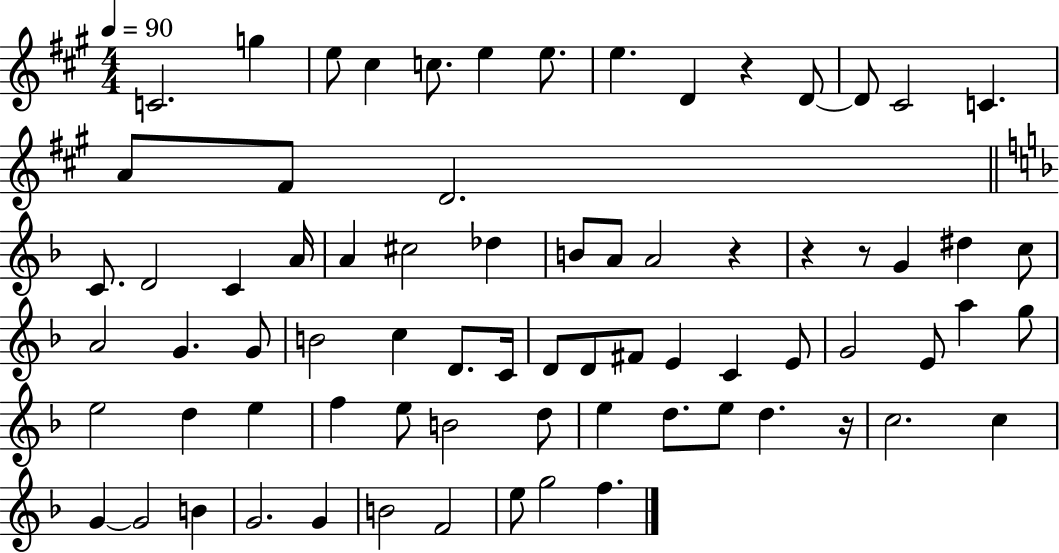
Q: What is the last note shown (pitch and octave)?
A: F5